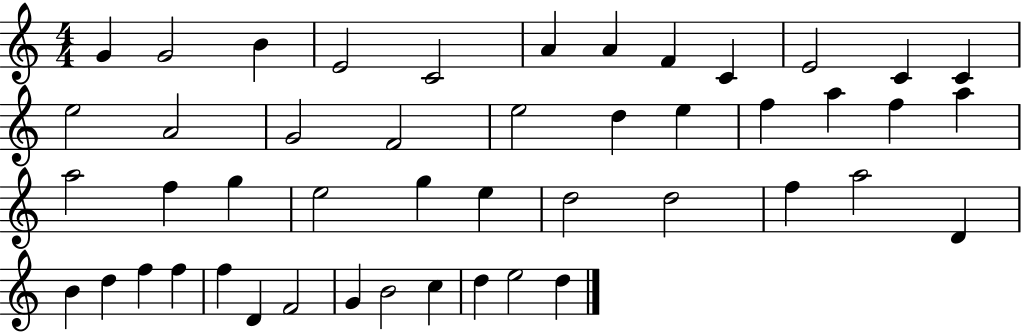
G4/q G4/h B4/q E4/h C4/h A4/q A4/q F4/q C4/q E4/h C4/q C4/q E5/h A4/h G4/h F4/h E5/h D5/q E5/q F5/q A5/q F5/q A5/q A5/h F5/q G5/q E5/h G5/q E5/q D5/h D5/h F5/q A5/h D4/q B4/q D5/q F5/q F5/q F5/q D4/q F4/h G4/q B4/h C5/q D5/q E5/h D5/q